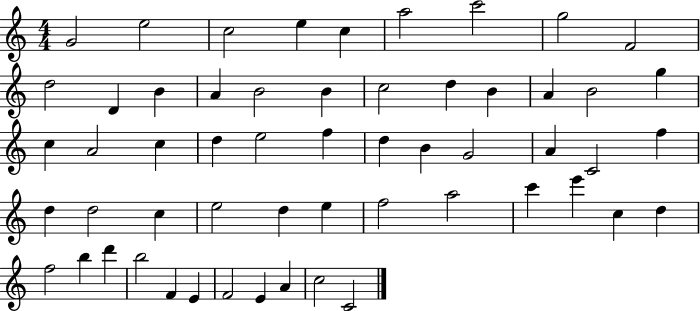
G4/h E5/h C5/h E5/q C5/q A5/h C6/h G5/h F4/h D5/h D4/q B4/q A4/q B4/h B4/q C5/h D5/q B4/q A4/q B4/h G5/q C5/q A4/h C5/q D5/q E5/h F5/q D5/q B4/q G4/h A4/q C4/h F5/q D5/q D5/h C5/q E5/h D5/q E5/q F5/h A5/h C6/q E6/q C5/q D5/q F5/h B5/q D6/q B5/h F4/q E4/q F4/h E4/q A4/q C5/h C4/h